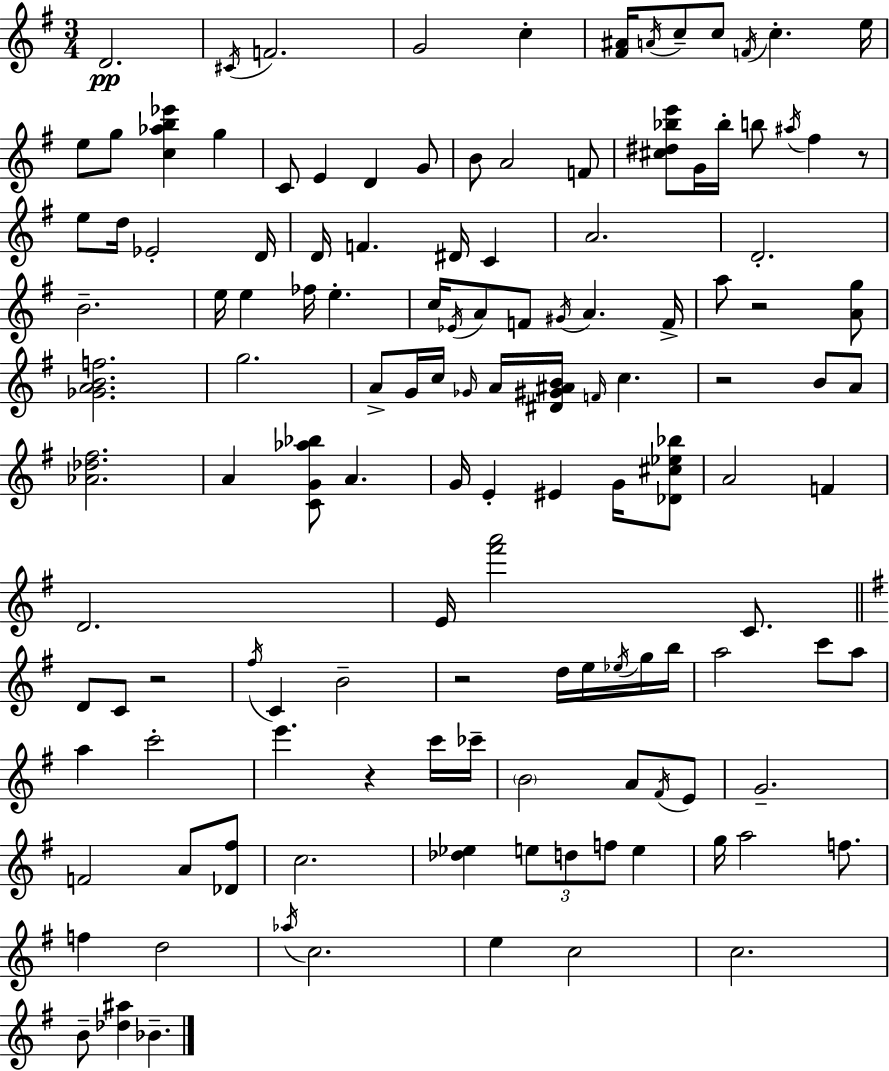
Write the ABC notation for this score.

X:1
T:
M:3/4
L:1/8
K:G
!pp!D6 | {/^C/2} =F6 | G4 .c2 | [F^A]/2 {/=A/2} !tenuto!c c {/=F/2} .c3 e/2 |
e g [c_ab_e']2 g2 | C E2 D2 G | B A4 =F | [^c^d_be'] G/2 ._b/2 =b {/^a/2} f2 z |
e d/2 ._E4 D/2 | D/2 =F3 ^D/2 C2 | A6 | .D6 |
!tenuto!B6 | e/2 e2 _f/2 .e3 | c/2 {/_E/2} A =F {/^G/2} A3 !accent!=F/2 | a z4 [Ag] |
[_GAB=f]6 | g6 | !accent!A G/2 c/2 {_G/2} A/2 [^D^G^AB]/2 {=F/2} c3 | z4 B A |
[_A_df]6 | A2 [CG_a_b] =A3 | G/2 .E2 ^E2 G/2 [_D^c_e_b] | A4 =F2 |
D6 | E/2 [f'a']4 C3/2 ||
K:G
D C z4 | {/f/2} C2 !tenuto!B4 | z4 d/2 e/2 {/_e/2} g/2 b/2 | a4 c' a |
a2 .c'4 | e'3 z2 c'/2 !tenuto!_c'/2 | B4 A {/F/2} E | !tenuto!G6 |
=F4 A [_D^f] | c6 | [_d_e]2 (3=e =d =f =e2 | g/2 a4 =f3/2 |
=f2 d4 | {/_a/2} c6 | e2 c4 | c6 |
!tenuto!B [_d^a]2 !tenuto!_B3 |]